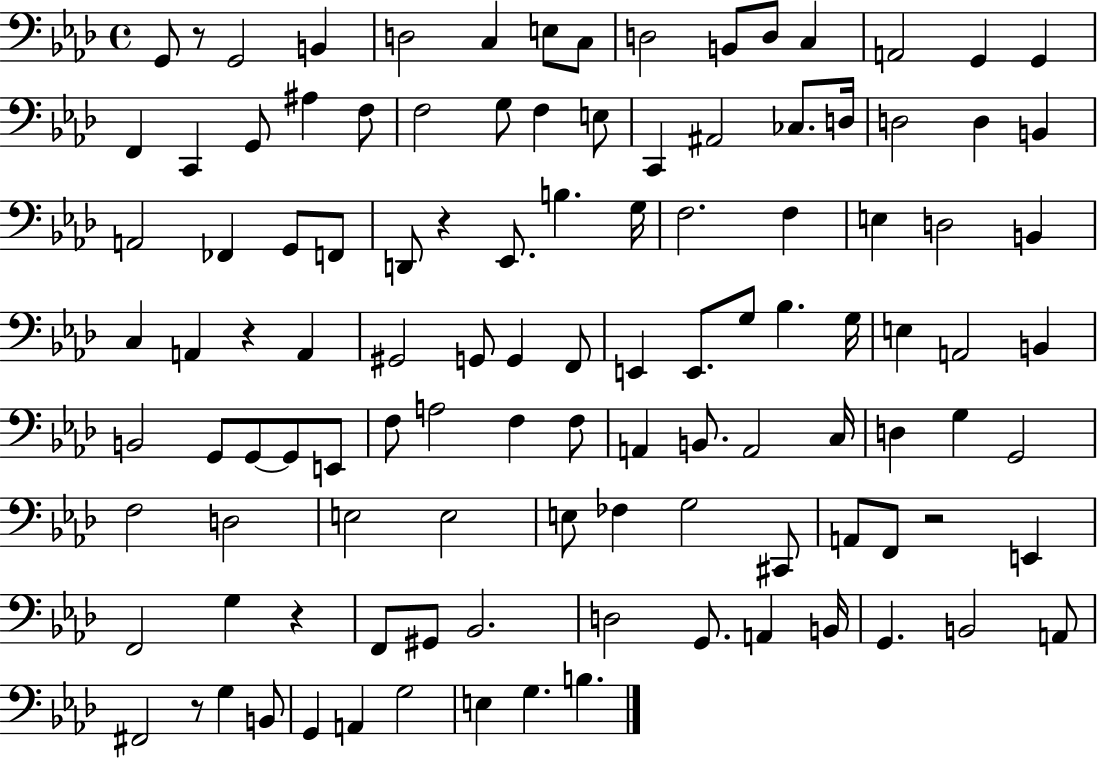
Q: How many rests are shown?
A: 6